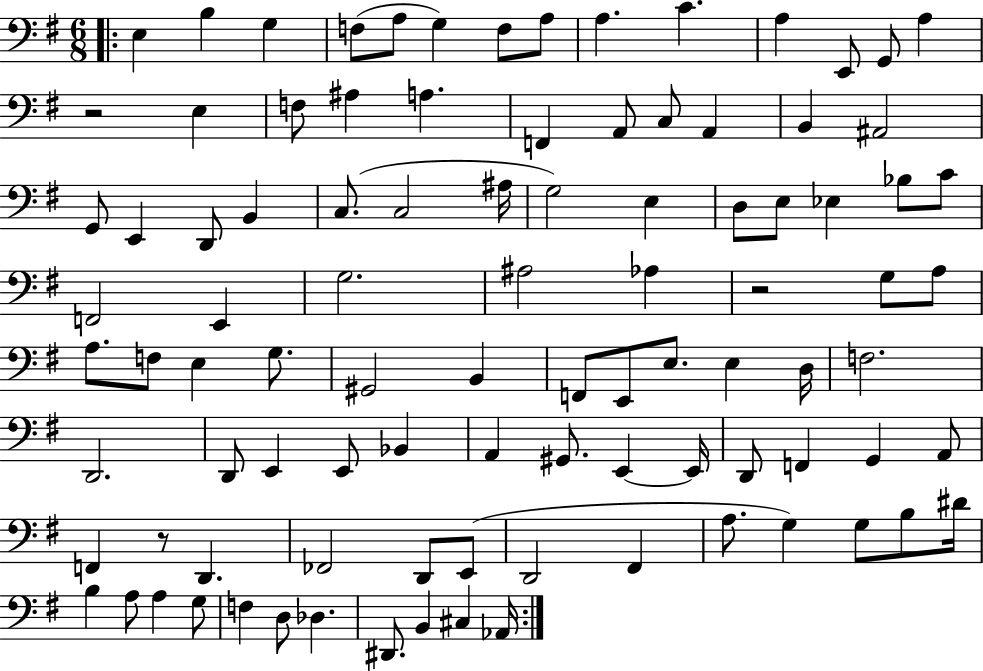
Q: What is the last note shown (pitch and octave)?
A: Ab2